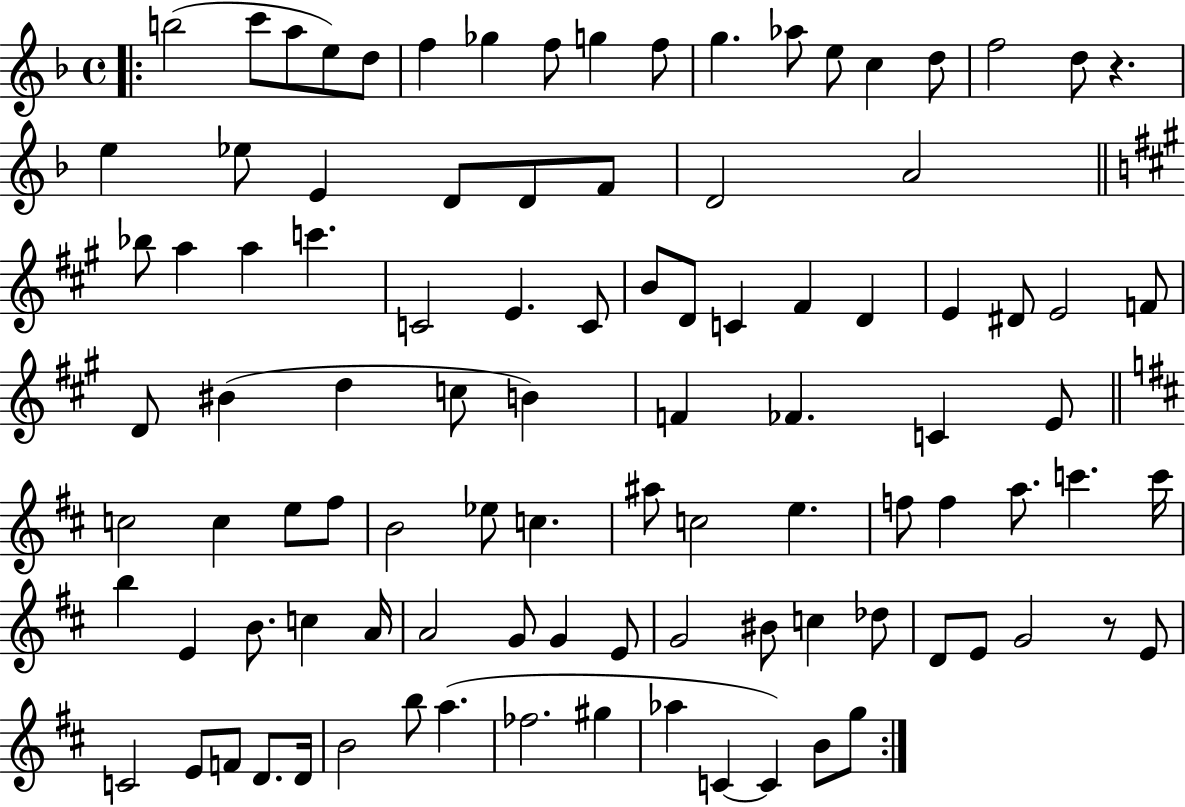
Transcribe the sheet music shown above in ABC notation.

X:1
T:
M:C
L:1/8
K:F
|: (=b4 c' a e) d | f2 _g2 f =g2 f | g3 _a e c2 d | f4 d z3 |
e2 _e =E2 D D F | D4 A4 ||
K:A
_b a2 a2 =c'3 | =C4 E3 =C | B D =C2 F2 D2 | E2 ^D E4 =F |
D (^B2 d2 =c =B2) | =F2 _F3 =C2 E ||
K:Bm
=c4 =c2 e f | B4 _e =c3 | ^a =c4 e3 | =f =f2 a3/2 =c'3 =c'/2 |
b2 E2 B3/2 =c2 A/2 | A4 G G2 E | G4 ^B =c2 _d | D E G4 z E |
=C4 E =F D3/2 D/2 | B4 b (a3 | _f6 ^g2 | _a2 =C2- =C2) B g :|